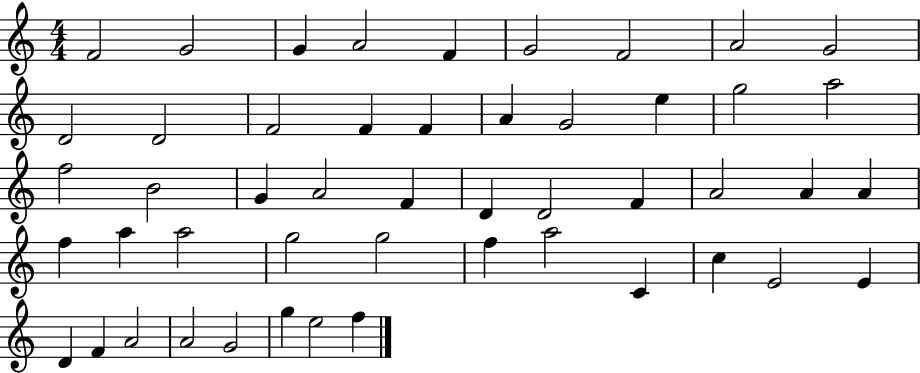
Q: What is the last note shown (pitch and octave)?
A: F5